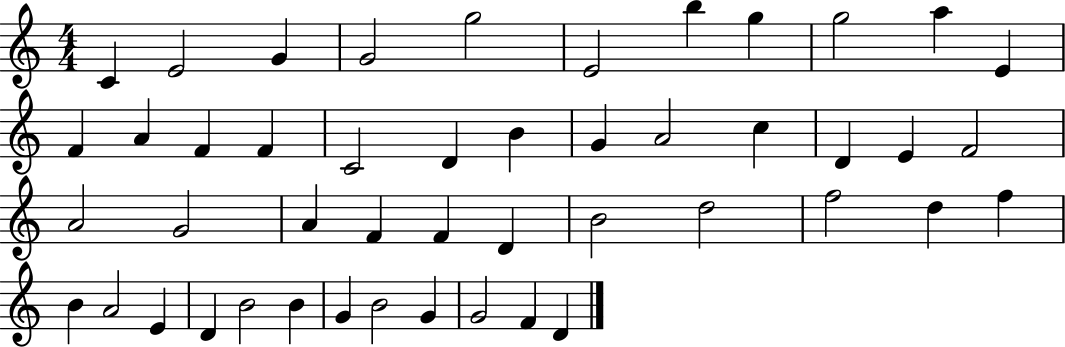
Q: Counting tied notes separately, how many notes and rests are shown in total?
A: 47